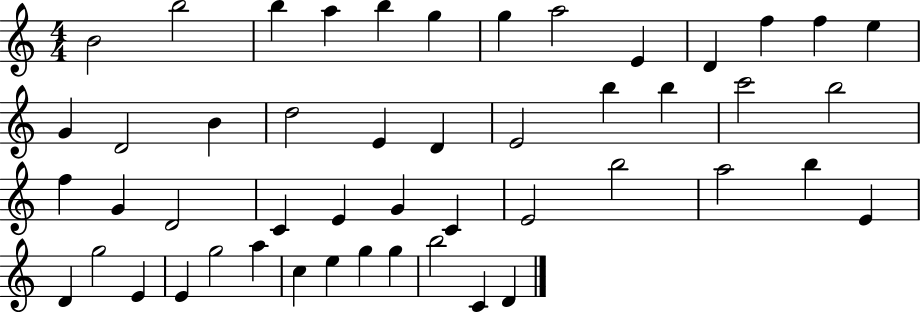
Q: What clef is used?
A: treble